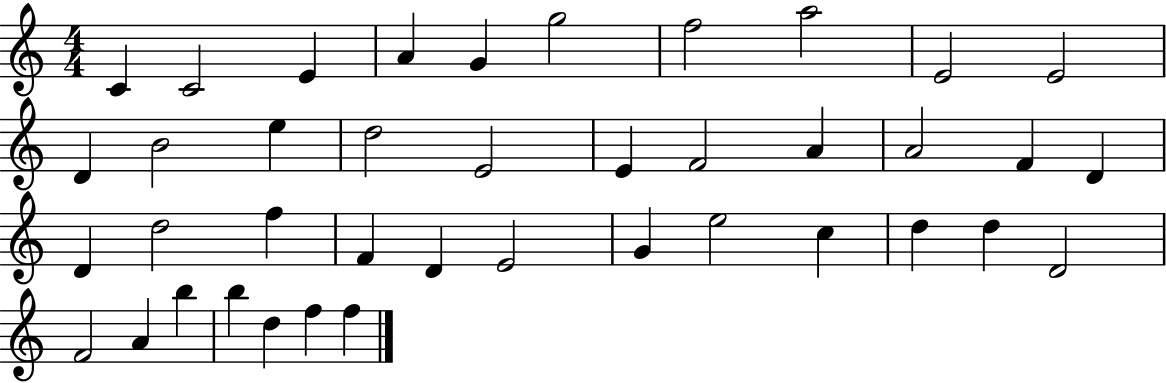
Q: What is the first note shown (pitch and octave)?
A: C4